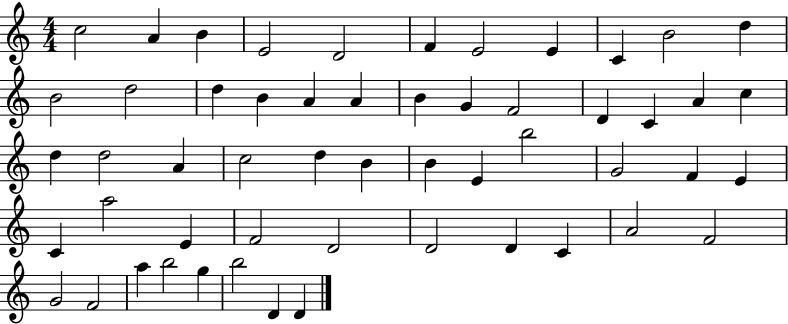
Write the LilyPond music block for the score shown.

{
  \clef treble
  \numericTimeSignature
  \time 4/4
  \key c \major
  c''2 a'4 b'4 | e'2 d'2 | f'4 e'2 e'4 | c'4 b'2 d''4 | \break b'2 d''2 | d''4 b'4 a'4 a'4 | b'4 g'4 f'2 | d'4 c'4 a'4 c''4 | \break d''4 d''2 a'4 | c''2 d''4 b'4 | b'4 e'4 b''2 | g'2 f'4 e'4 | \break c'4 a''2 e'4 | f'2 d'2 | d'2 d'4 c'4 | a'2 f'2 | \break g'2 f'2 | a''4 b''2 g''4 | b''2 d'4 d'4 | \bar "|."
}